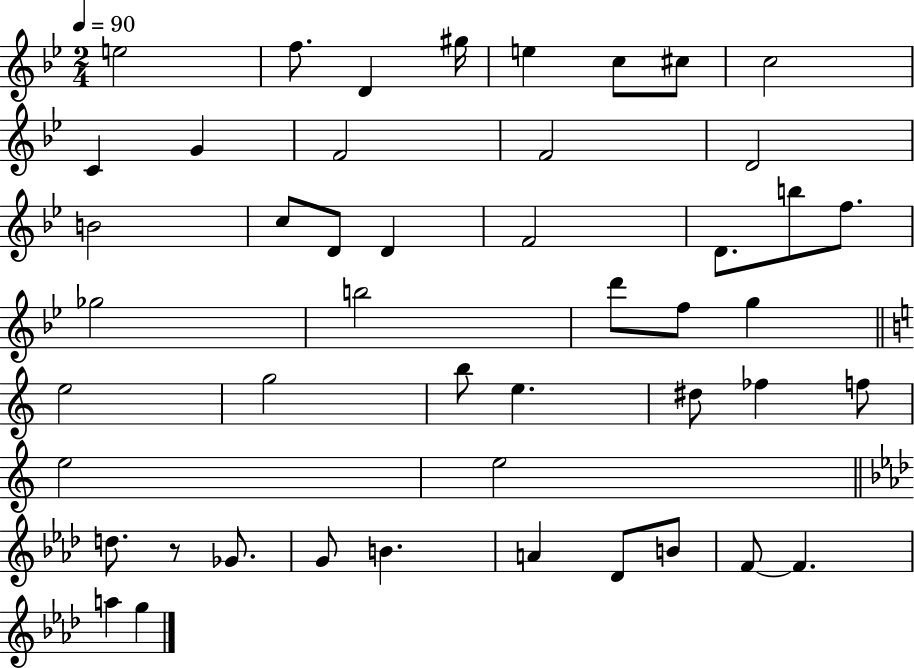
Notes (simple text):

E5/h F5/e. D4/q G#5/s E5/q C5/e C#5/e C5/h C4/q G4/q F4/h F4/h D4/h B4/h C5/e D4/e D4/q F4/h D4/e. B5/e F5/e. Gb5/h B5/h D6/e F5/e G5/q E5/h G5/h B5/e E5/q. D#5/e Fb5/q F5/e E5/h E5/h D5/e. R/e Gb4/e. G4/e B4/q. A4/q Db4/e B4/e F4/e F4/q. A5/q G5/q